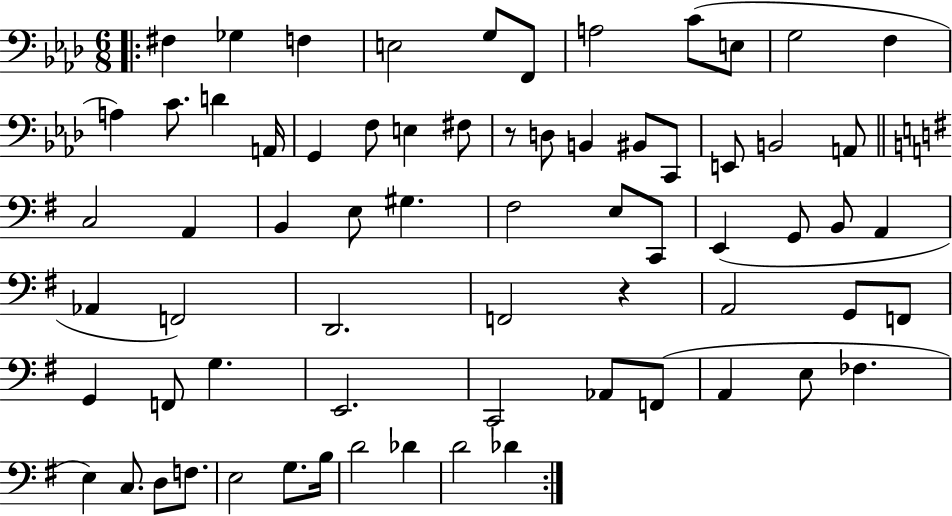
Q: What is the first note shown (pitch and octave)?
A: F#3